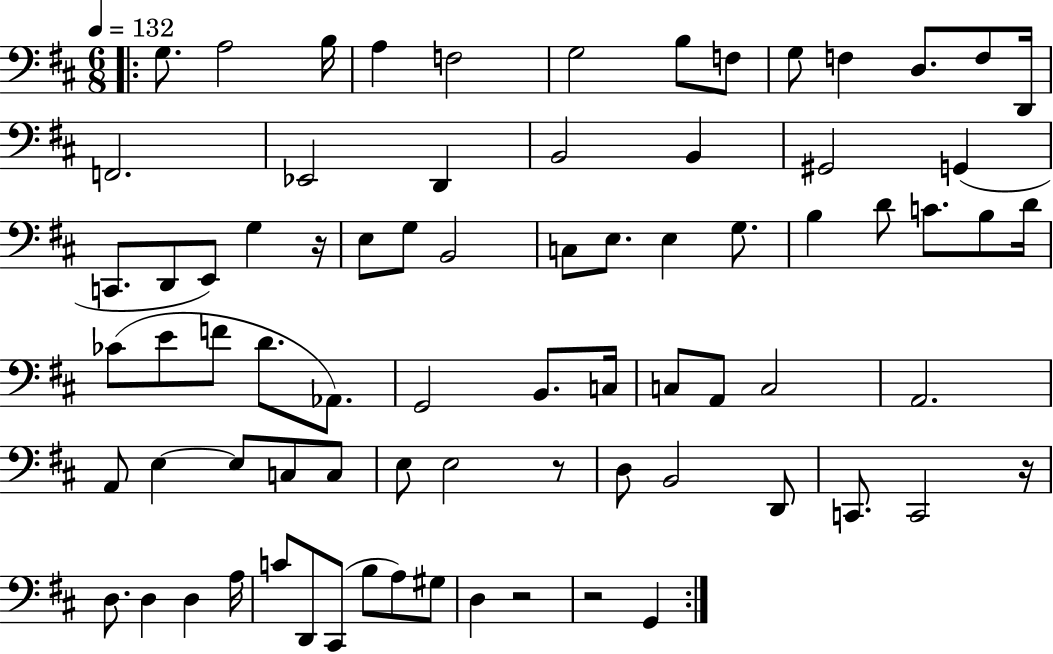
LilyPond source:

{
  \clef bass
  \numericTimeSignature
  \time 6/8
  \key d \major
  \tempo 4 = 132
  \repeat volta 2 { \bar ".|:" g8. a2 b16 | a4 f2 | g2 b8 f8 | g8 f4 d8. f8 d,16 | \break f,2. | ees,2 d,4 | b,2 b,4 | gis,2 g,4( | \break c,8. d,8 e,8) g4 r16 | e8 g8 b,2 | c8 e8. e4 g8. | b4 d'8 c'8. b8 d'16 | \break ces'8( e'8 f'8 d'8. aes,8.) | g,2 b,8. c16 | c8 a,8 c2 | a,2. | \break a,8 e4~ e8 c8 c8 | e8 e2 r8 | d8 b,2 d,8 | c,8. c,2 r16 | \break d8. d4 d4 a16 | c'8 d,8 cis,8( b8 a8) gis8 | d4 r2 | r2 g,4 | \break }
}